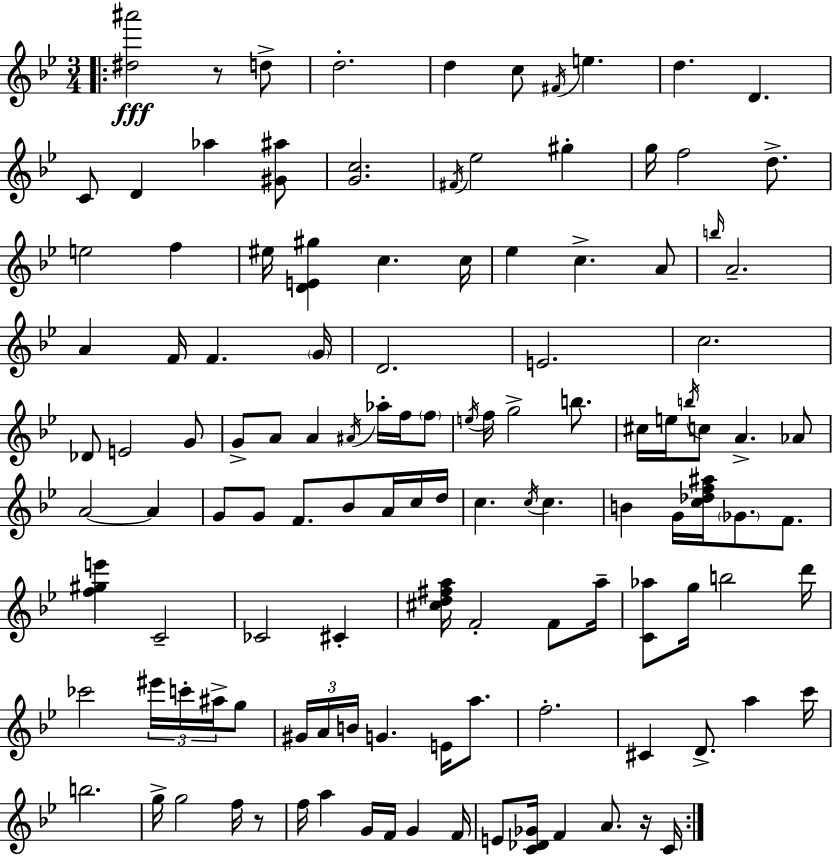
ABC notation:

X:1
T:
M:3/4
L:1/8
K:Bb
|: !fff![^d^a']4 z !accent!=d | .d6 | d2 c {/^F/2} =e3 | d3 D3 |
C D2 _a2 [^G^a] | [Gc]6 | {/^F/2} e4 .^g2 | g/2 f4 !accent!d3/2 |
=e4 f2 | ^e/2 [D=E^g]2 c3 c/2 | e2 !accent!c3 A | {=b/2} !tenuto!A6 |
A2 F/2 F3 G/2 | D6 | =E6 | c6 |
_D =E4 G | !accent!G A A2 {/^A/2} ._a/2 f/2 f | {/=e/2} f/2 !accent!g4 =b3/2 | ^c/2 =e/2 {/=b/2} =c !accent!A3 _A |
A4- A2 | G G F3/2 B A/2 c/2 d/2 | c3 {/c/2} c3 | =B2 G/2 [c_df^a]/2 _G3/2 F3/2 |
[f^g=e']2 !tenuto!C4 | _C4 .^C2 | [^cd^fa]/2 .=F4 =F !tenuto!a/2 | [C_a] g/2 =b4 d'/2 |
_c'4 (3^e'/2 .=c'/2 !accent!^a/2 g | (3^G/2 A/2 =B/2 =G3 =E/2 a3/2 | .f6 | ^C2 !accent!D3/2 a2 =c'/2 |
=b6 | !accent!g/2 g4 f/2 z | f/2 a2 G/2 F/2 G2 F/2 | =E [C_D_G]/2 F2 A3/2 z/2 C/2 :|